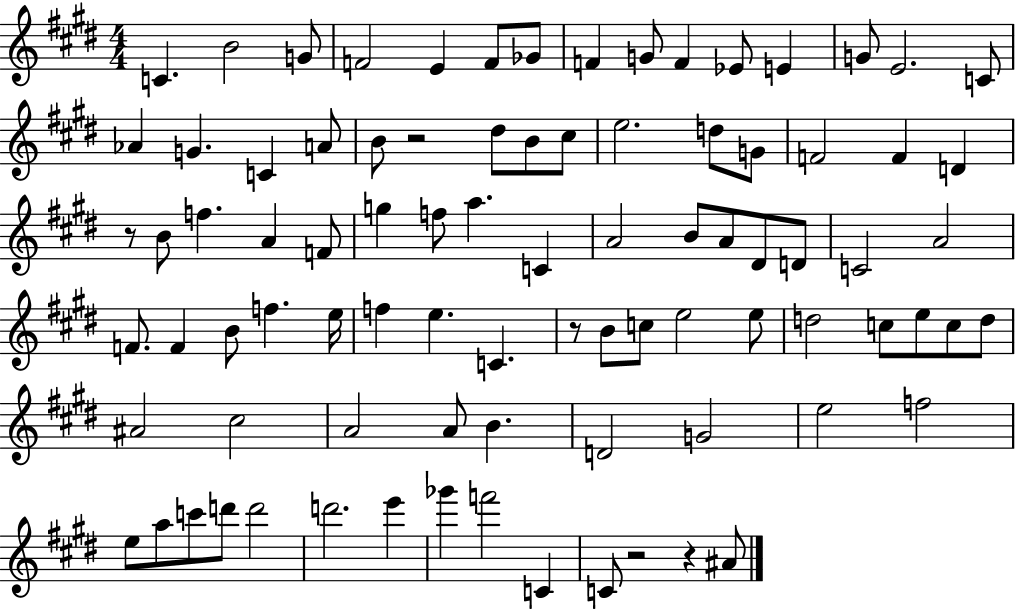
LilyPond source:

{
  \clef treble
  \numericTimeSignature
  \time 4/4
  \key e \major
  c'4. b'2 g'8 | f'2 e'4 f'8 ges'8 | f'4 g'8 f'4 ees'8 e'4 | g'8 e'2. c'8 | \break aes'4 g'4. c'4 a'8 | b'8 r2 dis''8 b'8 cis''8 | e''2. d''8 g'8 | f'2 f'4 d'4 | \break r8 b'8 f''4. a'4 f'8 | g''4 f''8 a''4. c'4 | a'2 b'8 a'8 dis'8 d'8 | c'2 a'2 | \break f'8. f'4 b'8 f''4. e''16 | f''4 e''4. c'4. | r8 b'8 c''8 e''2 e''8 | d''2 c''8 e''8 c''8 d''8 | \break ais'2 cis''2 | a'2 a'8 b'4. | d'2 g'2 | e''2 f''2 | \break e''8 a''8 c'''8 d'''8 d'''2 | d'''2. e'''4 | ges'''4 f'''2 c'4 | c'8 r2 r4 ais'8 | \break \bar "|."
}